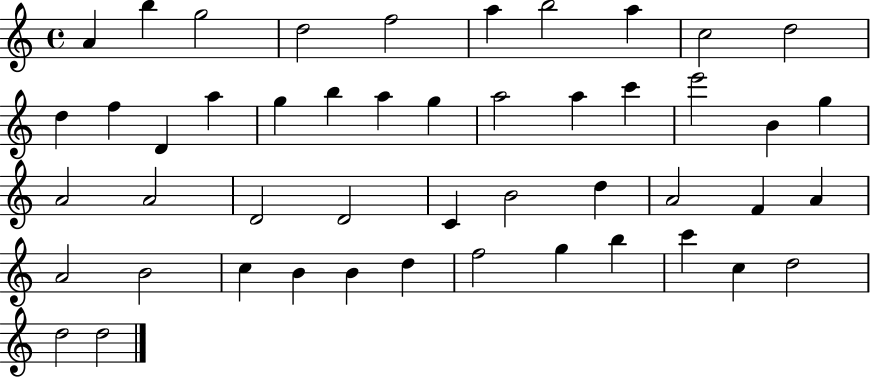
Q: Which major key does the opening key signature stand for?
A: C major